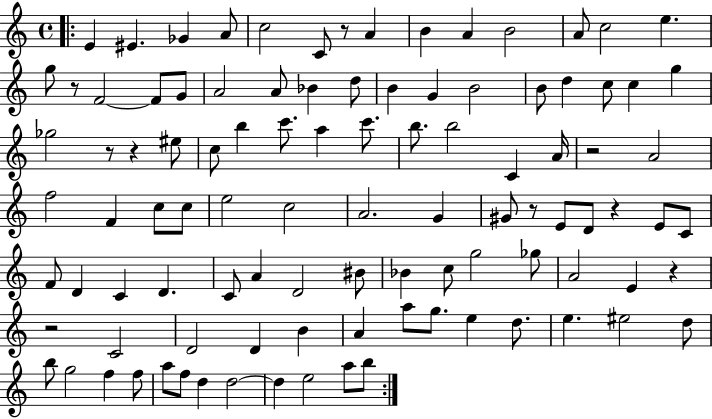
E4/q E#4/q. Gb4/q A4/e C5/h C4/e R/e A4/q B4/q A4/q B4/h A4/e C5/h E5/q. G5/e R/e F4/h F4/e G4/e A4/h A4/e Bb4/q D5/e B4/q G4/q B4/h B4/e D5/q C5/e C5/q G5/q Gb5/h R/e R/q E#5/e C5/e B5/q C6/e. A5/q C6/e. B5/e. B5/h C4/q A4/s R/h A4/h F5/h F4/q C5/e C5/e E5/h C5/h A4/h. G4/q G#4/e R/e E4/e D4/e R/q E4/e C4/e F4/e D4/q C4/q D4/q. C4/e A4/q D4/h B#4/e Bb4/q C5/e G5/h Gb5/e A4/h E4/q R/q R/h C4/h D4/h D4/q B4/q A4/q A5/e G5/e. E5/q D5/e. E5/q. E#5/h D5/e B5/e G5/h F5/q F5/e A5/e F5/e D5/q D5/h D5/q E5/h A5/e B5/e